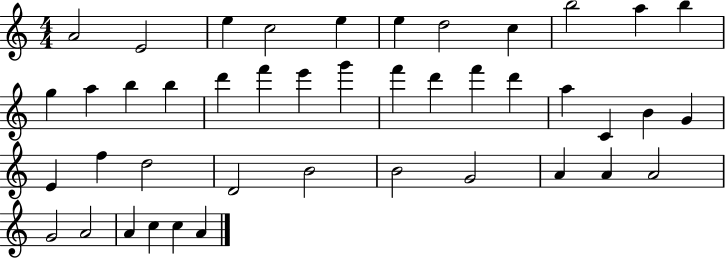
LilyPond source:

{
  \clef treble
  \numericTimeSignature
  \time 4/4
  \key c \major
  a'2 e'2 | e''4 c''2 e''4 | e''4 d''2 c''4 | b''2 a''4 b''4 | \break g''4 a''4 b''4 b''4 | d'''4 f'''4 e'''4 g'''4 | f'''4 d'''4 f'''4 d'''4 | a''4 c'4 b'4 g'4 | \break e'4 f''4 d''2 | d'2 b'2 | b'2 g'2 | a'4 a'4 a'2 | \break g'2 a'2 | a'4 c''4 c''4 a'4 | \bar "|."
}